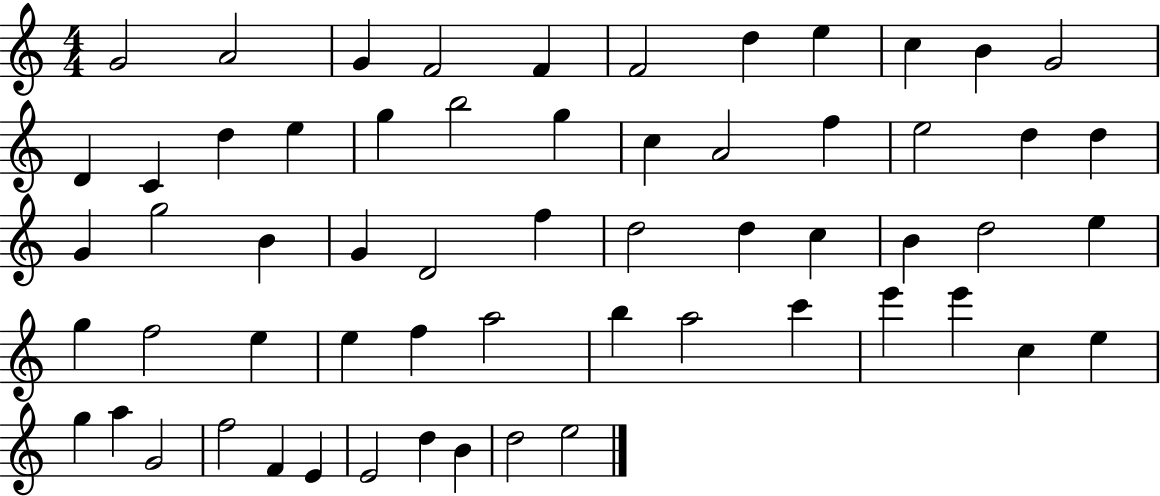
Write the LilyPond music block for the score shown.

{
  \clef treble
  \numericTimeSignature
  \time 4/4
  \key c \major
  g'2 a'2 | g'4 f'2 f'4 | f'2 d''4 e''4 | c''4 b'4 g'2 | \break d'4 c'4 d''4 e''4 | g''4 b''2 g''4 | c''4 a'2 f''4 | e''2 d''4 d''4 | \break g'4 g''2 b'4 | g'4 d'2 f''4 | d''2 d''4 c''4 | b'4 d''2 e''4 | \break g''4 f''2 e''4 | e''4 f''4 a''2 | b''4 a''2 c'''4 | e'''4 e'''4 c''4 e''4 | \break g''4 a''4 g'2 | f''2 f'4 e'4 | e'2 d''4 b'4 | d''2 e''2 | \break \bar "|."
}